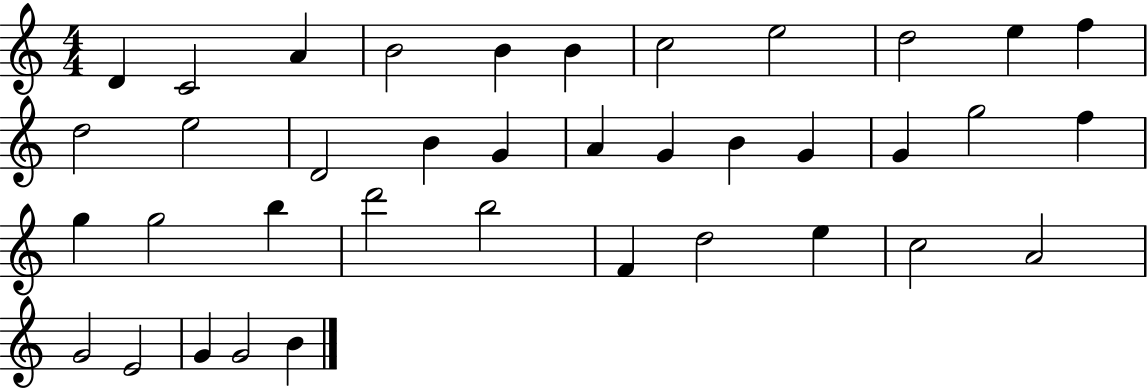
D4/q C4/h A4/q B4/h B4/q B4/q C5/h E5/h D5/h E5/q F5/q D5/h E5/h D4/h B4/q G4/q A4/q G4/q B4/q G4/q G4/q G5/h F5/q G5/q G5/h B5/q D6/h B5/h F4/q D5/h E5/q C5/h A4/h G4/h E4/h G4/q G4/h B4/q